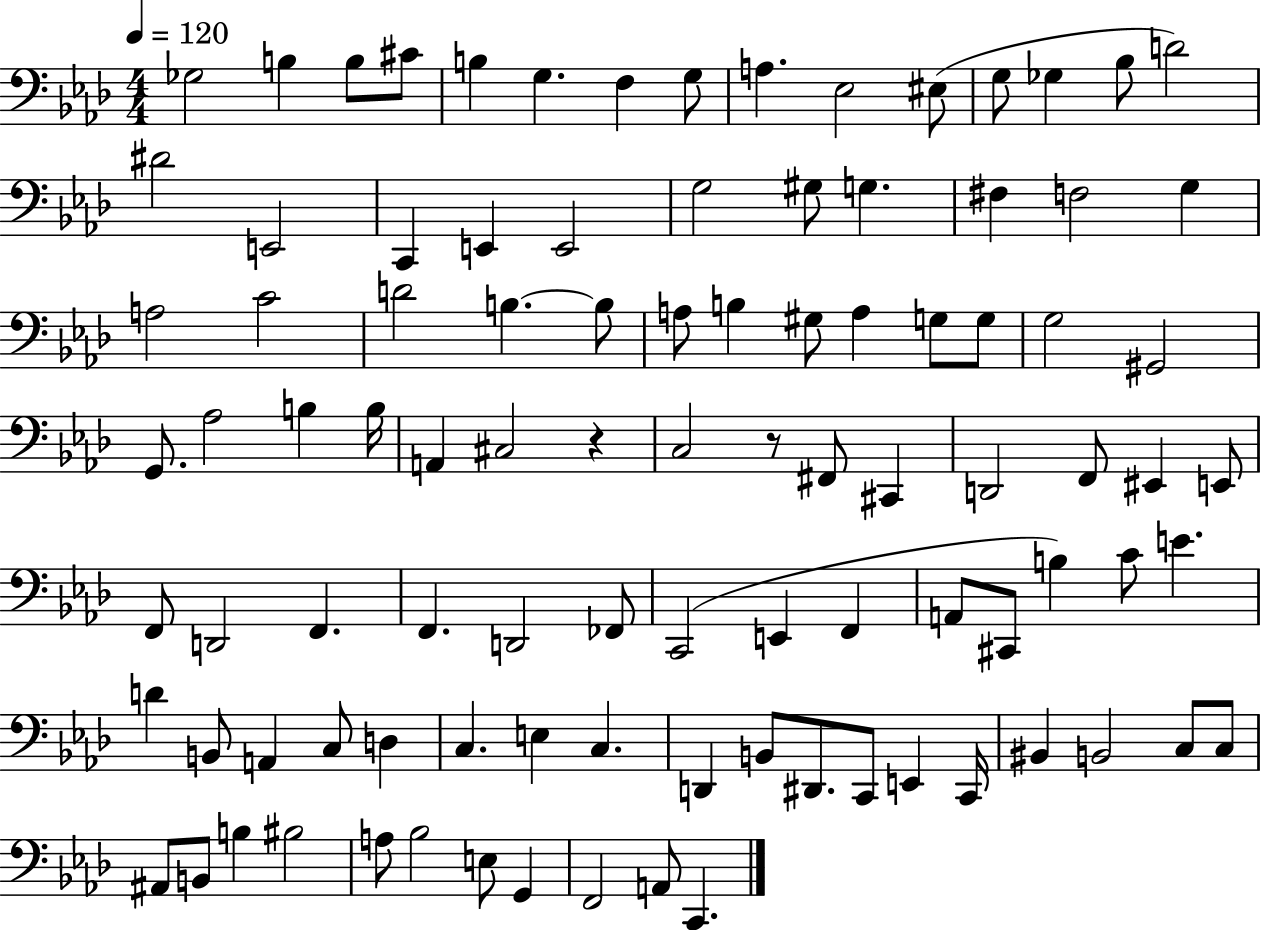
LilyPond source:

{
  \clef bass
  \numericTimeSignature
  \time 4/4
  \key aes \major
  \tempo 4 = 120
  ges2 b4 b8 cis'8 | b4 g4. f4 g8 | a4. ees2 eis8( | g8 ges4 bes8 d'2) | \break dis'2 e,2 | c,4 e,4 e,2 | g2 gis8 g4. | fis4 f2 g4 | \break a2 c'2 | d'2 b4.~ b8 | a8 b4 gis8 a4 g8 g8 | g2 gis,2 | \break g,8. aes2 b4 b16 | a,4 cis2 r4 | c2 r8 fis,8 cis,4 | d,2 f,8 eis,4 e,8 | \break f,8 d,2 f,4. | f,4. d,2 fes,8 | c,2( e,4 f,4 | a,8 cis,8 b4) c'8 e'4. | \break d'4 b,8 a,4 c8 d4 | c4. e4 c4. | d,4 b,8 dis,8. c,8 e,4 c,16 | bis,4 b,2 c8 c8 | \break ais,8 b,8 b4 bis2 | a8 bes2 e8 g,4 | f,2 a,8 c,4. | \bar "|."
}